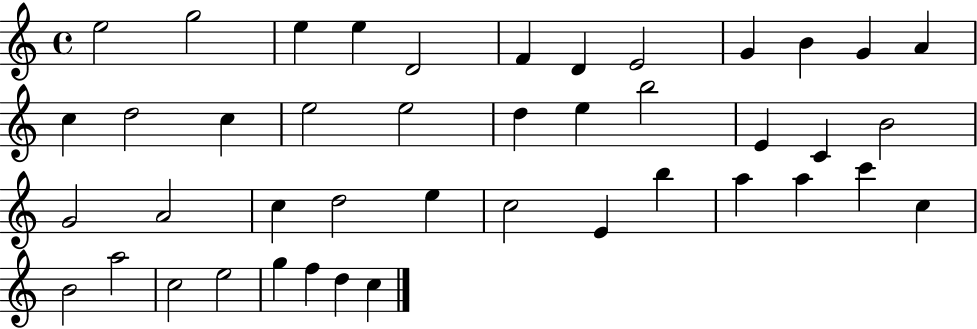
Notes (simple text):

E5/h G5/h E5/q E5/q D4/h F4/q D4/q E4/h G4/q B4/q G4/q A4/q C5/q D5/h C5/q E5/h E5/h D5/q E5/q B5/h E4/q C4/q B4/h G4/h A4/h C5/q D5/h E5/q C5/h E4/q B5/q A5/q A5/q C6/q C5/q B4/h A5/h C5/h E5/h G5/q F5/q D5/q C5/q